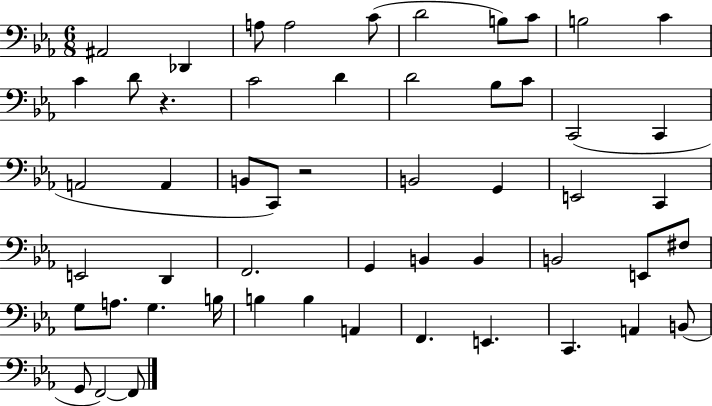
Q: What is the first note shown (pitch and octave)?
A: A#2